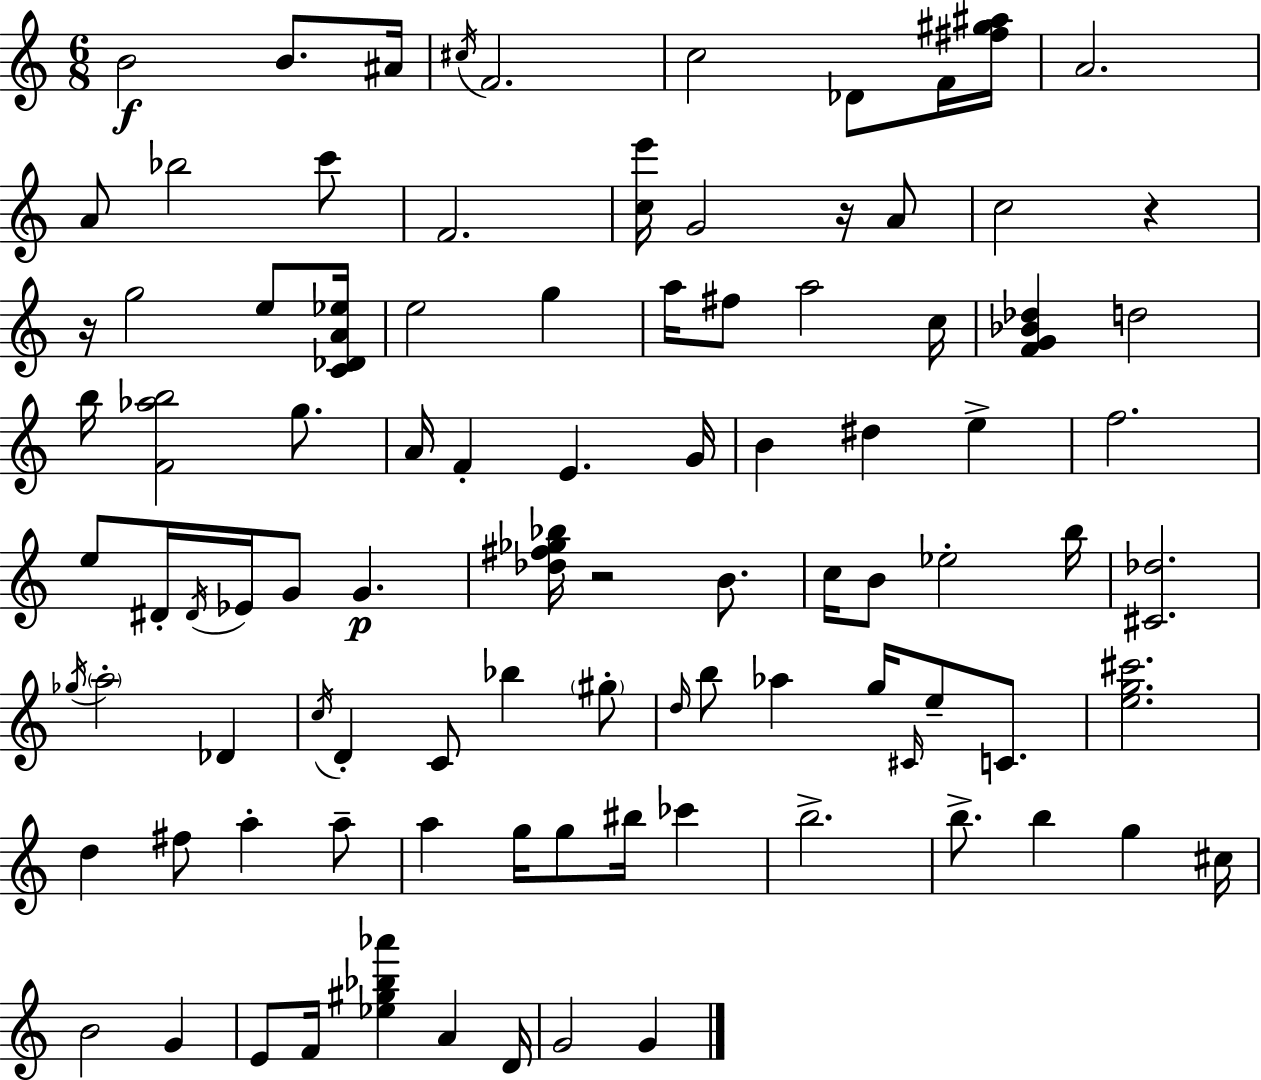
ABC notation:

X:1
T:
M:6/8
L:1/8
K:Am
!f!B4 B3/2 ^A/2 | {/^c/2} F6 | c4 _D F/2 [^f^g^a]/2 | A6 |
A _b4 c' | F6 | [ce']/2 G4 z/2 A | c4 z2 |
z/2 g4 e [C_DA_e]/2 | e4 g2 | a/2 ^f a4 c/2 | [FG_B_d]2 =d4 |
b/2 [F_ab]4 g3/2 | A/2 .F2 E3 G/2 | B2 ^d2 !accent!e2 | f6 |
e .^D/2 {/^D/2} _E/2 G !p!G3 | [_d^f_g_b]/2 z4 =B3/2 | c/2 B ._e4 b/2 | [^C_d]6 |
{/_g/2} .a4 _D2 | {/c/2} .D2 C _b2 .^g | {d/2} b _a2 g/2 {^C/2} !tenuto!e =C3/2 | [eg^c']6 |
d2 ^f .a2 !tenuto!a | a2 g/2 g ^b/2 _c'2 | !accent!b6 | !accent!b3/2 b2 g2 ^c/2 |
B4 G2 | E F/2 [_e^g_b_a']2 =A2 D/2 | G4 G2 |]